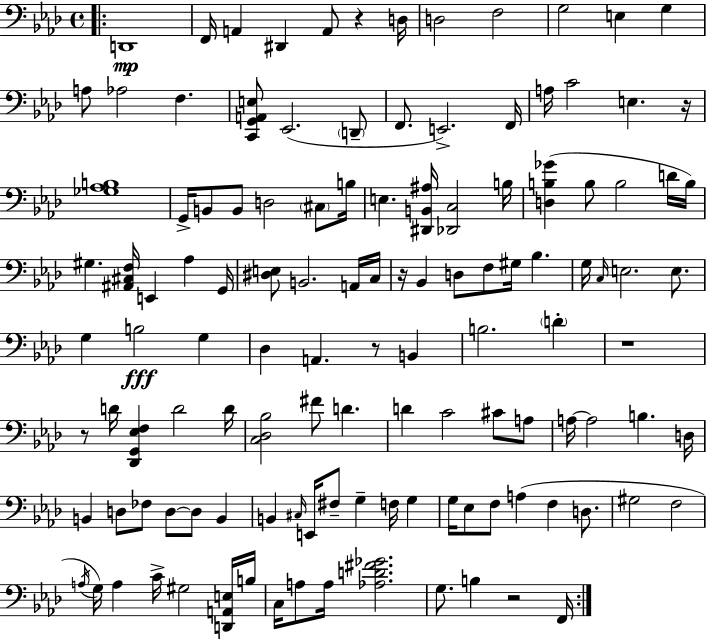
D2/w F2/s A2/q D#2/q A2/e R/q D3/s D3/h F3/h G3/h E3/q G3/q A3/e Ab3/h F3/q. [C2,G2,A2,E3]/e Eb2/h. D2/e F2/e. E2/h. F2/s A3/s C4/h E3/q. R/s [Gb3,Ab3,B3]/w G2/s B2/e B2/e D3/h C#3/e B3/s E3/q. [D#2,B2,A#3]/s [Db2,C3]/h B3/s [D3,B3,Gb4]/q B3/e B3/h D4/s B3/s G#3/q. [A#2,C#3,F3]/s E2/q Ab3/q G2/s [D#3,E3]/e B2/h. A2/s C3/s R/s Bb2/q D3/e F3/e G#3/s Bb3/q. G3/s {C3/s} E3/h. E3/e. G3/q B3/h G3/q Db3/q A2/q. R/e B2/q B3/h. D4/q R/w R/e D4/s [Db2,G2,Eb3,F3]/q D4/h D4/s [C3,Db3,Bb3]/h F#4/e D4/q. D4/q C4/h C#4/e A3/e A3/s A3/h B3/q. D3/s B2/q D3/e Fb3/e D3/e D3/e B2/q B2/q {C#3/s} E2/s F#3/e G3/q F3/s G3/q G3/s Eb3/e F3/e A3/q F3/q D3/e. G#3/h F3/h {A3/s} G3/s A3/q C4/s G#3/h [D2,A2,E3]/s B3/s C3/s A3/e A3/s [Ab3,D4,F#4,Gb4]/h. G3/e. B3/q R/h F2/s